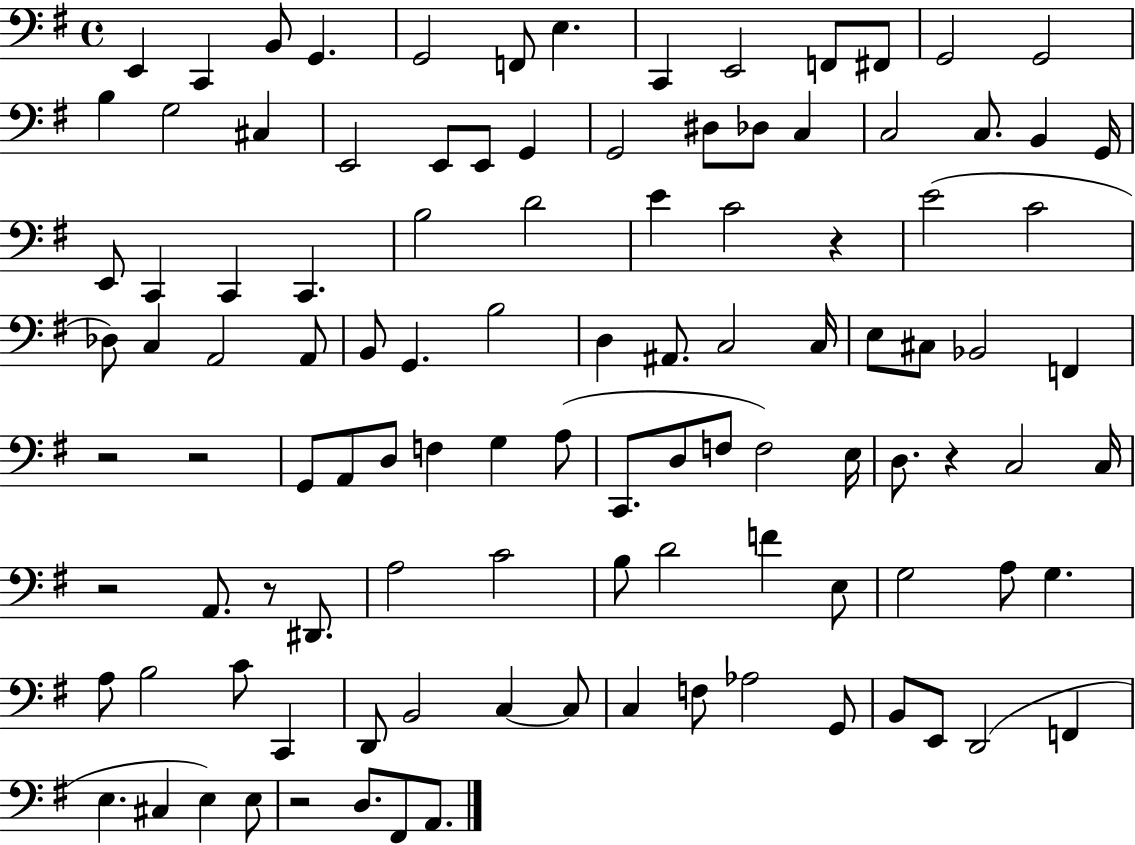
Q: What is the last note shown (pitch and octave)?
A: A2